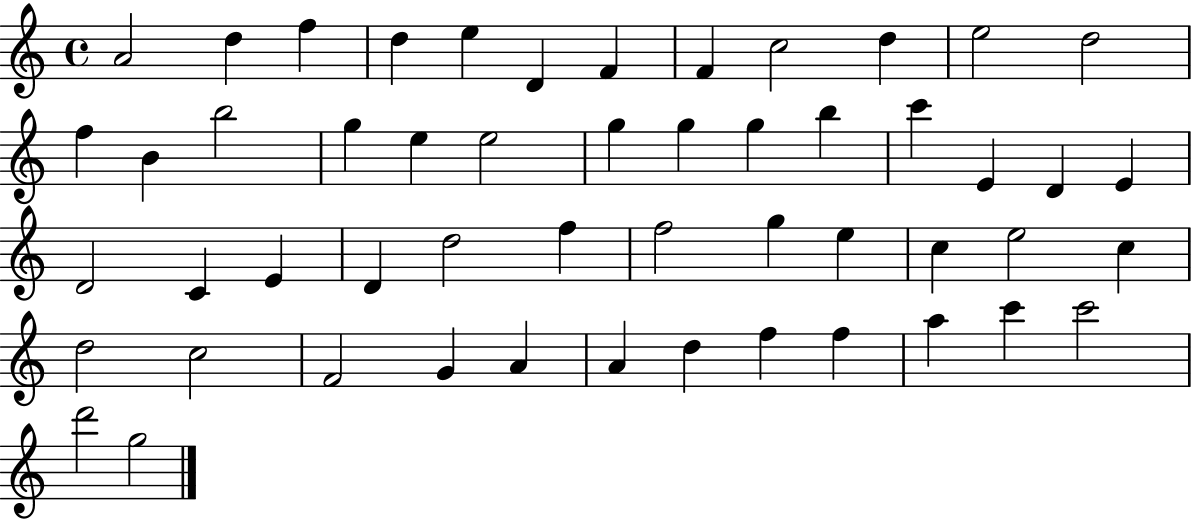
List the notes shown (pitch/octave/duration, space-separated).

A4/h D5/q F5/q D5/q E5/q D4/q F4/q F4/q C5/h D5/q E5/h D5/h F5/q B4/q B5/h G5/q E5/q E5/h G5/q G5/q G5/q B5/q C6/q E4/q D4/q E4/q D4/h C4/q E4/q D4/q D5/h F5/q F5/h G5/q E5/q C5/q E5/h C5/q D5/h C5/h F4/h G4/q A4/q A4/q D5/q F5/q F5/q A5/q C6/q C6/h D6/h G5/h